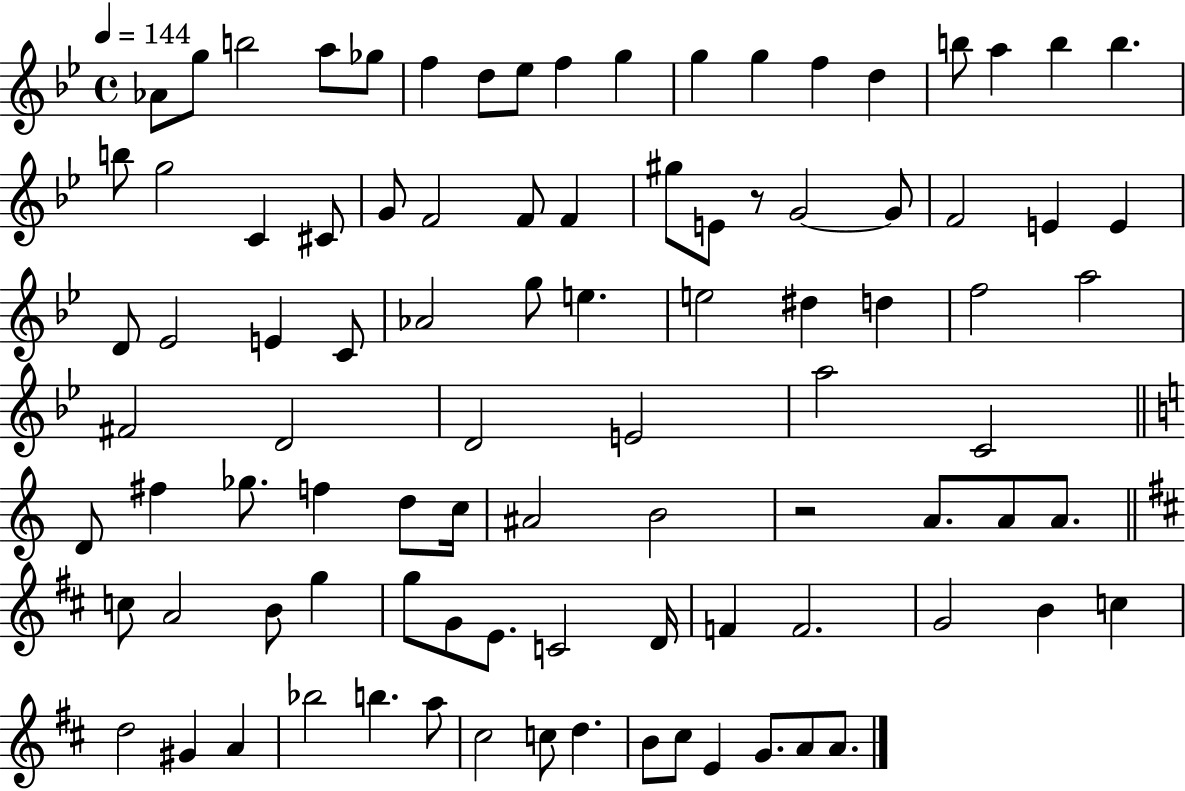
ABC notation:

X:1
T:
M:C
L:1/8
Q:1/4=144
K:Bb
_A g =b4 =a _g | f2 d e f2 g2 | g2 g2 f2 d2 | =b a2 =b2 =b3 |
=b g4 C2 ^C | G F4 F F2 | ^g =E z =G4- =G | F4 =E2 =E2 |
D E4 =E2 C | _A4 g =e3 | =e4 ^d2 =d2 | f4 a4 |
^F4 D4 | D4 =E4 | a4 C4 ||
K:C
D ^f2 _g3/2 =f2 d c/2 | ^A4 B4 | z4 A3/2 A A3/2 ||
K:Bm
=c A4 B g2 | g G E3/2 =C4 D/2 | =F2 =F6 | G4 B2 =c2 |
d4 ^G2 A2 | _b4 =b3 a | c4 =c d3 | B c E2 G3/2 A A3/2 |]